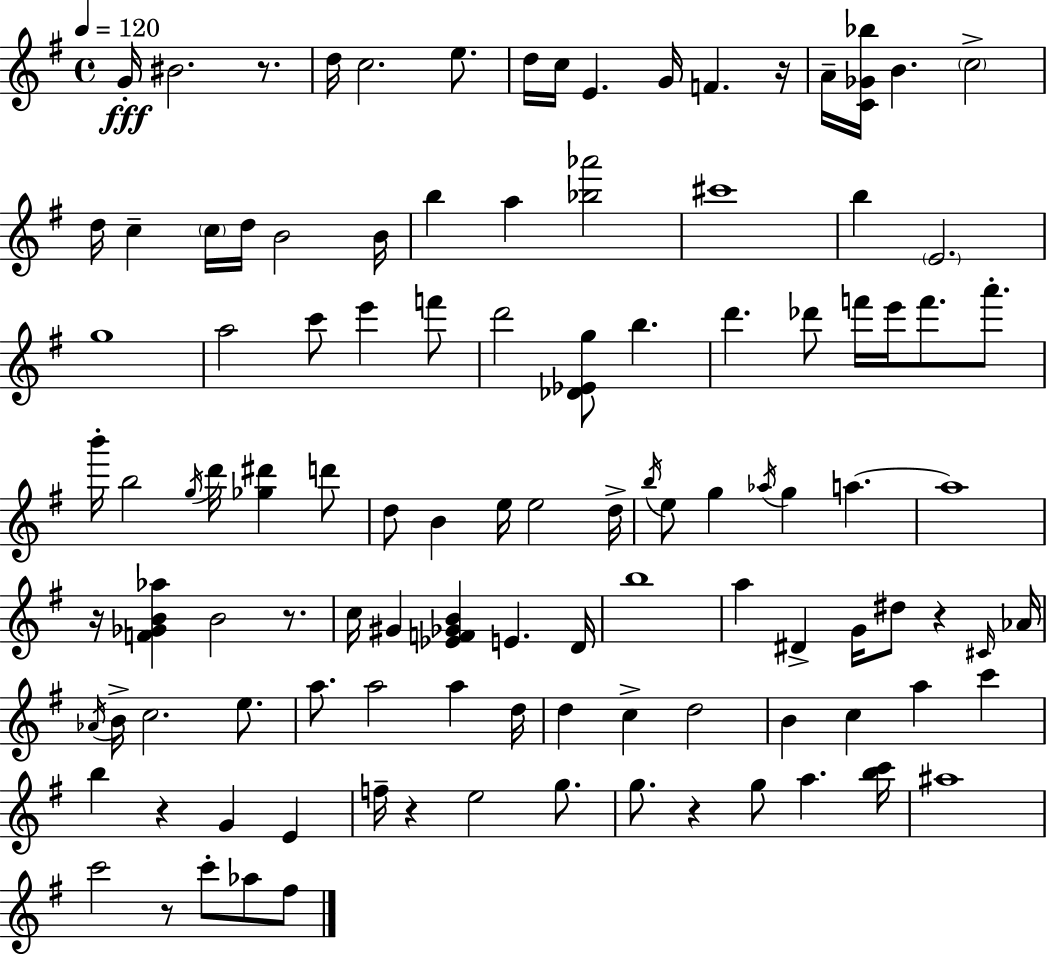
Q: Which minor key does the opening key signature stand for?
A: E minor